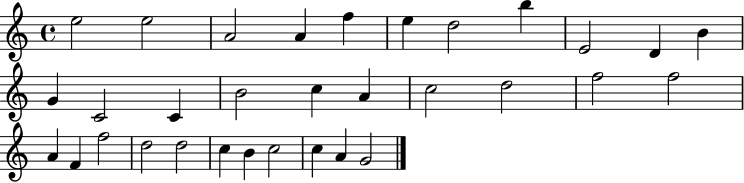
{
  \clef treble
  \time 4/4
  \defaultTimeSignature
  \key c \major
  e''2 e''2 | a'2 a'4 f''4 | e''4 d''2 b''4 | e'2 d'4 b'4 | \break g'4 c'2 c'4 | b'2 c''4 a'4 | c''2 d''2 | f''2 f''2 | \break a'4 f'4 f''2 | d''2 d''2 | c''4 b'4 c''2 | c''4 a'4 g'2 | \break \bar "|."
}